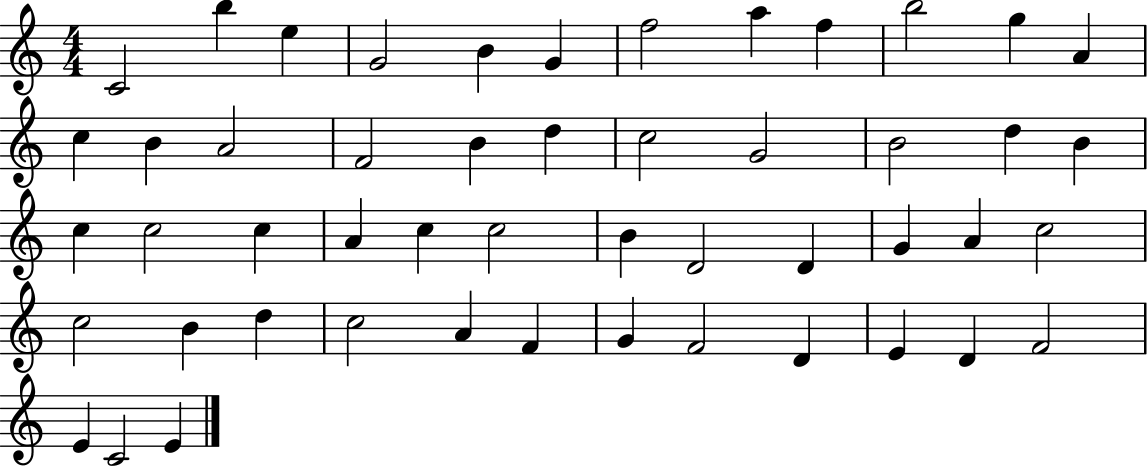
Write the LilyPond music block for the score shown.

{
  \clef treble
  \numericTimeSignature
  \time 4/4
  \key c \major
  c'2 b''4 e''4 | g'2 b'4 g'4 | f''2 a''4 f''4 | b''2 g''4 a'4 | \break c''4 b'4 a'2 | f'2 b'4 d''4 | c''2 g'2 | b'2 d''4 b'4 | \break c''4 c''2 c''4 | a'4 c''4 c''2 | b'4 d'2 d'4 | g'4 a'4 c''2 | \break c''2 b'4 d''4 | c''2 a'4 f'4 | g'4 f'2 d'4 | e'4 d'4 f'2 | \break e'4 c'2 e'4 | \bar "|."
}